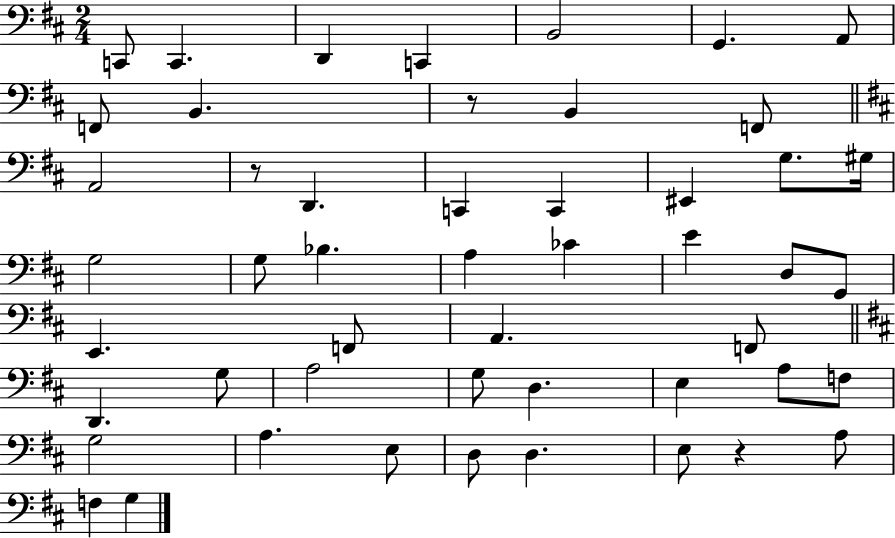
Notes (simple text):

C2/e C2/q. D2/q C2/q B2/h G2/q. A2/e F2/e B2/q. R/e B2/q F2/e A2/h R/e D2/q. C2/q C2/q E#2/q G3/e. G#3/s G3/h G3/e Bb3/q. A3/q Cb4/q E4/q D3/e G2/e E2/q. F2/e A2/q. F2/e D2/q. G3/e A3/h G3/e D3/q. E3/q A3/e F3/e G3/h A3/q. E3/e D3/e D3/q. E3/e R/q A3/e F3/q G3/q